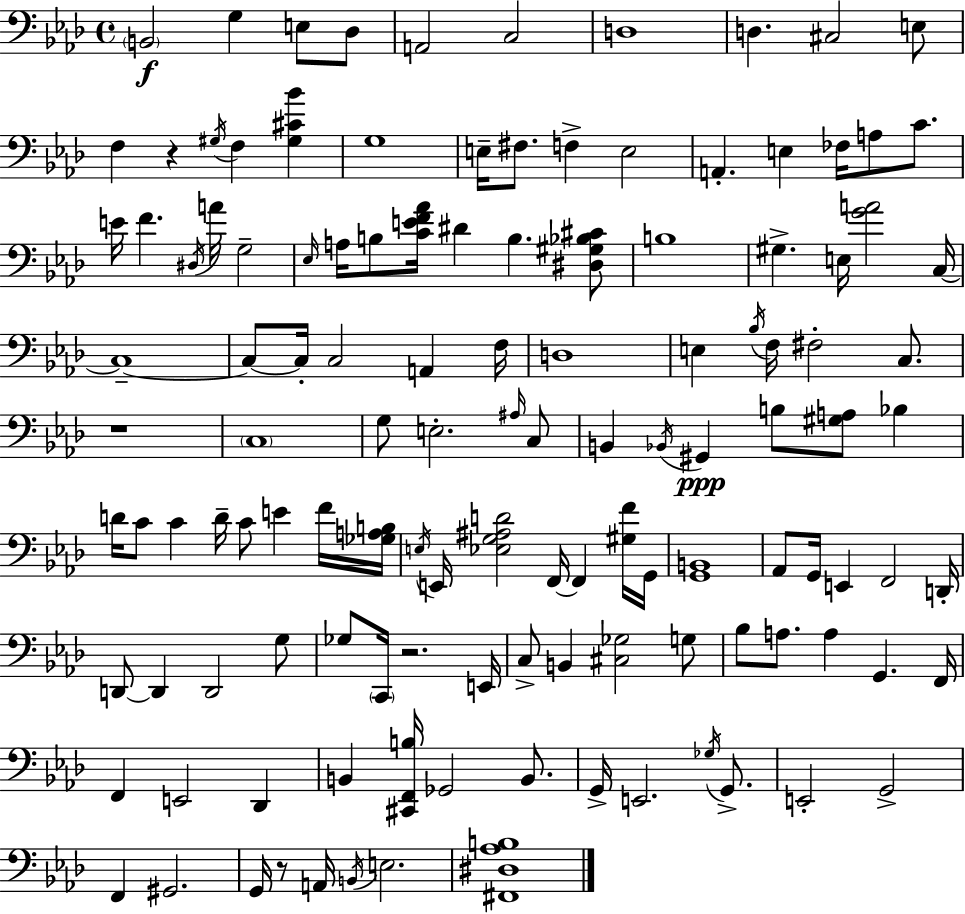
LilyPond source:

{
  \clef bass
  \time 4/4
  \defaultTimeSignature
  \key f \minor
  \parenthesize b,2\f g4 e8 des8 | a,2 c2 | d1 | d4. cis2 e8 | \break f4 r4 \acciaccatura { gis16 } f4 <gis cis' bes'>4 | g1 | e16-- fis8. f4-> e2 | a,4.-. e4 fes16 a8 c'8. | \break e'16 f'4. \acciaccatura { dis16 } a'16 g2-- | \grace { ees16 } a16 b8 <c' e' f' aes'>16 dis'4 b4. <dis gis bes cis'>8 | b1 | gis4.-> e16 <g' a'>2 c16~ | \break c1--~ | c8~ c16-. c2 a,4 f16 | d1 | e4 \acciaccatura { bes16 } f16 fis2-. c8. | \break r1 | \parenthesize c1 | g8 e2.-. \grace { ais16 } c8 | b,4 \acciaccatura { bes,16 } gis,4\ppp b8 <gis a>8 bes4 | \break d'16 c'8 c'4 d'16-- c'8 e'4 f'16 <ges a b>16 | \acciaccatura { e16 } e,16 <ees g ais d'>2 f,16~ f,4 <gis f'>16 g,16 | <g, b,>1 | aes,8 g,16 e,4 f,2 d,16-. | \break d,8~ d,4 d,2 g8 | ges8 \parenthesize c,16 r2. e,16 | c8-> b,4 <cis ges>2 g8 | bes8 a8. a4 g,4. f,16 | \break f,4 e,2 des,4 | b,4 <cis, f, b>16 ges,2 b,8. | g,16-> e,2. \acciaccatura { ges16 } g,8.-> | e,2-. g,2-> | \break f,4 gis,2. | g,16 r8 a,16 \acciaccatura { b,16 } e2. | <fis, dis aes b>1 | \bar "|."
}